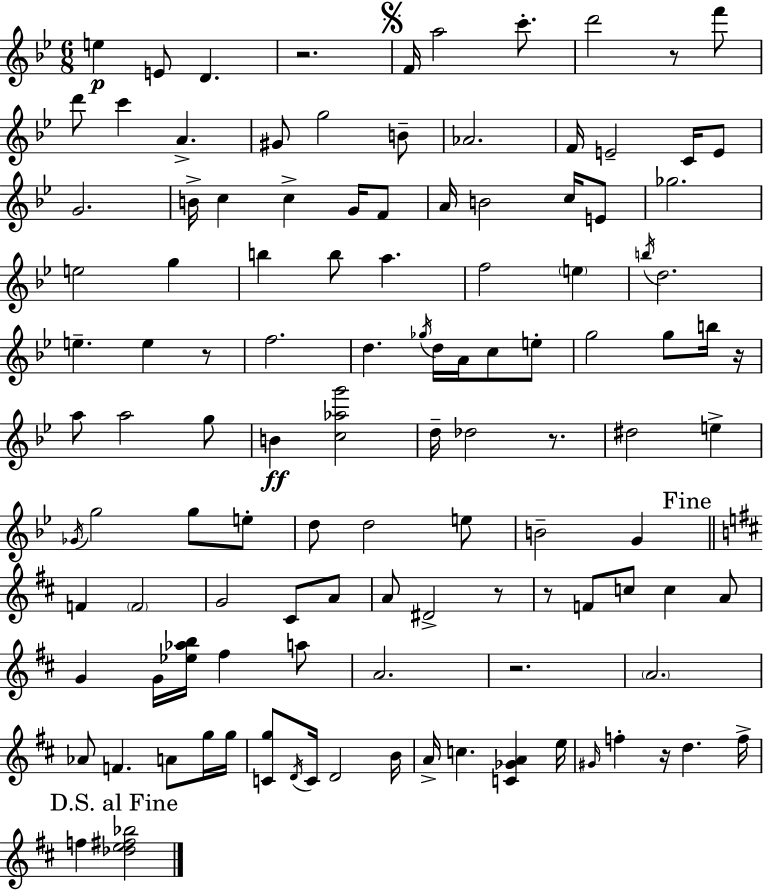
E5/q E4/e D4/q. R/h. F4/s A5/h C6/e. D6/h R/e F6/e D6/e C6/q A4/q. G#4/e G5/h B4/e Ab4/h. F4/s E4/h C4/s E4/e G4/h. B4/s C5/q C5/q G4/s F4/e A4/s B4/h C5/s E4/e Gb5/h. E5/h G5/q B5/q B5/e A5/q. F5/h E5/q {B5/s} D5/h. E5/q. E5/q R/e F5/h. D5/q. {Gb5/s} D5/s A4/s C5/e E5/e G5/h G5/e B5/s R/s A5/e A5/h G5/e B4/q [C5,Ab5,G6]/h D5/s Db5/h R/e. D#5/h E5/q {Gb4/s} G5/h G5/e E5/e D5/e D5/h E5/e B4/h G4/q F4/q F4/h G4/h C#4/e A4/e A4/e D#4/h R/e R/e F4/e C5/e C5/q A4/e G4/q G4/s [Eb5,Ab5,B5]/s F#5/q A5/e A4/h. R/h. A4/h. Ab4/e F4/q. A4/e G5/s G5/s [C4,G5]/e {D4/s} C4/s D4/h B4/s A4/s C5/q. [C4,Gb4,A4]/q E5/s {G#4/s} F5/q R/s D5/q. F5/s F5/q [Db5,E5,F#5,Bb5]/h